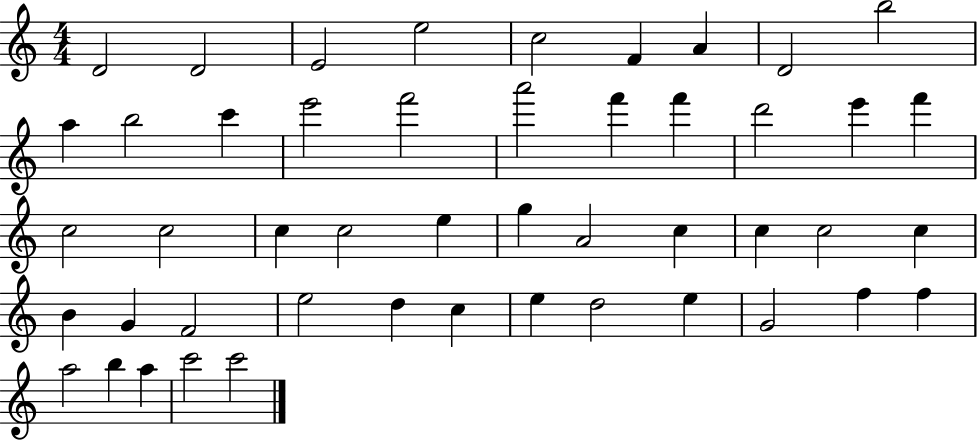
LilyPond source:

{
  \clef treble
  \numericTimeSignature
  \time 4/4
  \key c \major
  d'2 d'2 | e'2 e''2 | c''2 f'4 a'4 | d'2 b''2 | \break a''4 b''2 c'''4 | e'''2 f'''2 | a'''2 f'''4 f'''4 | d'''2 e'''4 f'''4 | \break c''2 c''2 | c''4 c''2 e''4 | g''4 a'2 c''4 | c''4 c''2 c''4 | \break b'4 g'4 f'2 | e''2 d''4 c''4 | e''4 d''2 e''4 | g'2 f''4 f''4 | \break a''2 b''4 a''4 | c'''2 c'''2 | \bar "|."
}